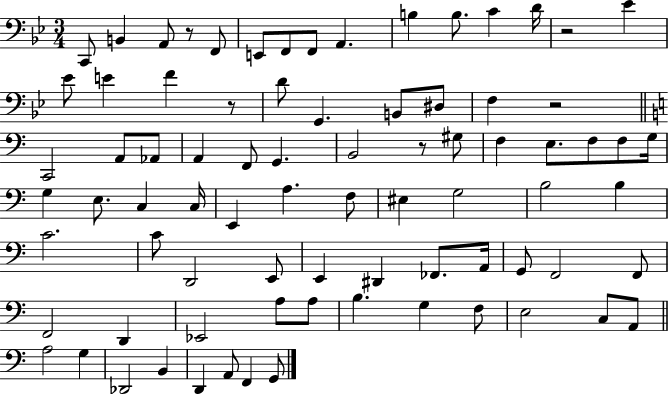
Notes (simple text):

C2/e B2/q A2/e R/e F2/e E2/e F2/e F2/e A2/q. B3/q B3/e. C4/q D4/s R/h Eb4/q Eb4/e E4/q F4/q R/e D4/e G2/q. B2/e D#3/e F3/q R/h C2/h A2/e Ab2/e A2/q F2/e G2/q. B2/h R/e G#3/e F3/q E3/e. F3/e F3/e G3/s G3/q E3/e. C3/q C3/s E2/q A3/q. F3/e E#3/q G3/h B3/h B3/q C4/h. C4/e D2/h E2/e E2/q D#2/q Fb2/e. A2/s G2/e F2/h F2/e F2/h D2/q Eb2/h A3/e A3/e B3/q. G3/q F3/e E3/h C3/e A2/e A3/h G3/q Db2/h B2/q D2/q A2/e F2/q G2/e